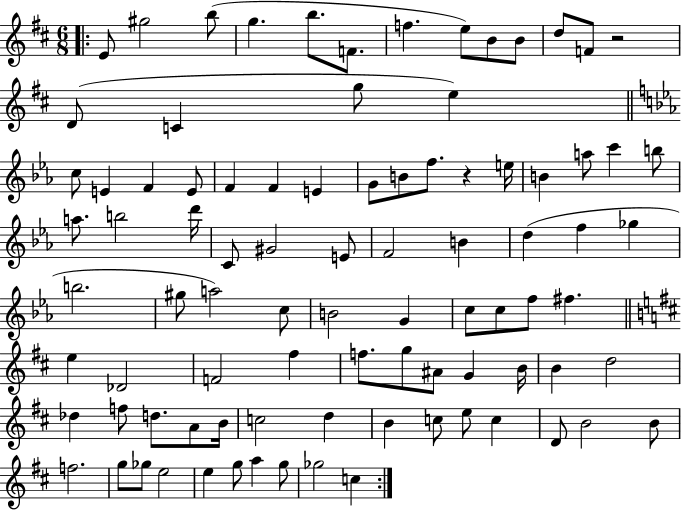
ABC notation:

X:1
T:
M:6/8
L:1/8
K:D
|: E ^g4 (b | g3 b3/2 =F3/2 | =f3 e) B B | d =F z4 |
(D =C2 g e2) ||
K:Cm
c =E2 F2 =E | F2 F2 =E2 | G =B f3/2 z2 =e/2 | =B2 =a c'2 =b |
=a3/2 =b4 d'/2 | C ^G4 =E | F4 =B2 | (d2 f2 _g2 |
=b6 | ^g =a4) c | =B4 G2 | c c f ^f3 ||
K:D
e2 _D4 | =F4 ^f2 | =f3/2 g ^A G2 B/2 | B2 d4 |
_d2 =f =d3/2 A B/2 | =c4 d2 | B2 =c e =c2 | D B4 B |
=f6 | g _g e4 | e2 g a2 g | _g4 =c2 :|